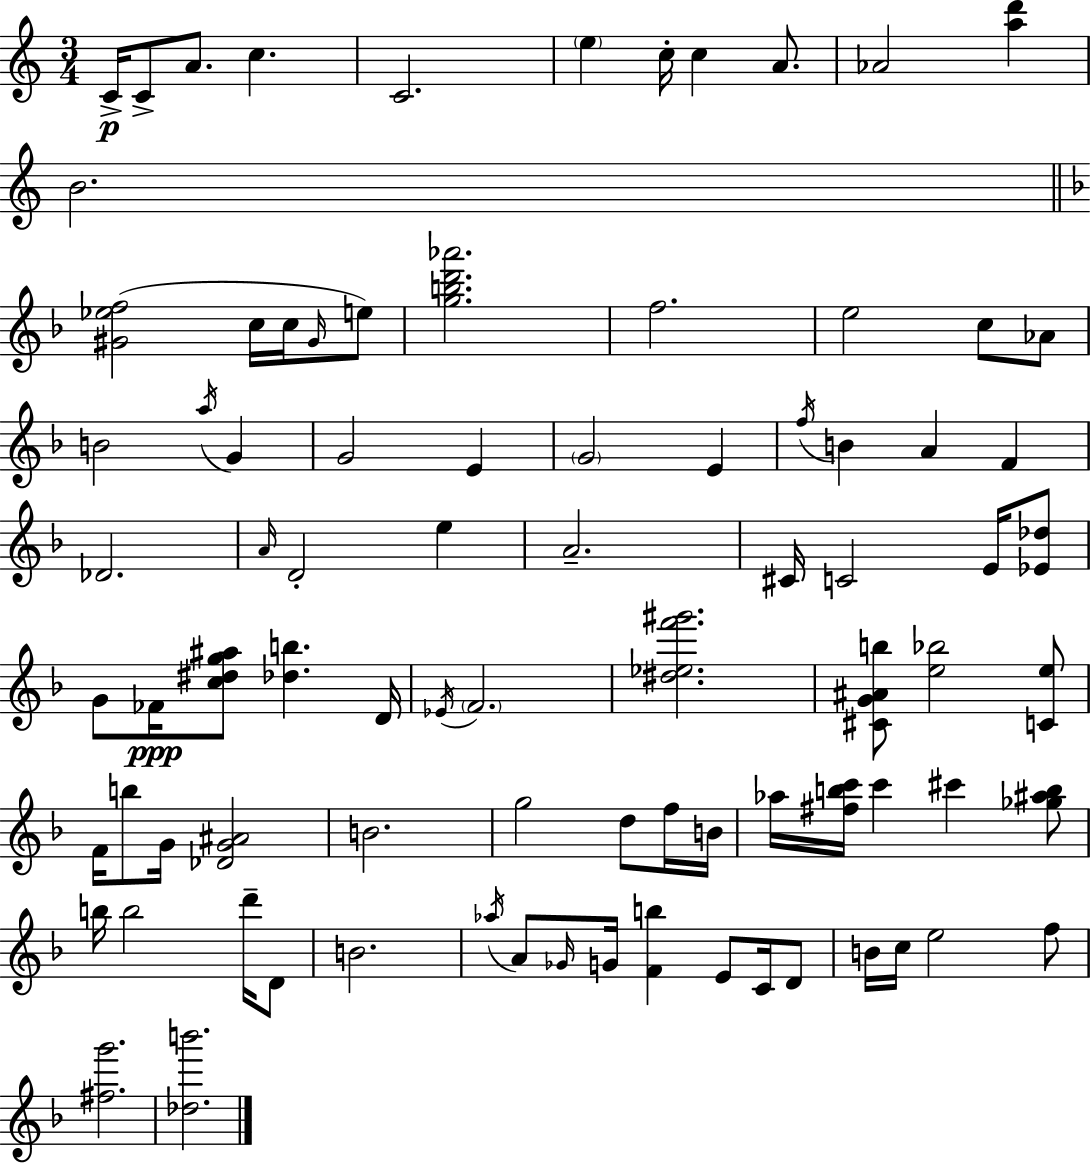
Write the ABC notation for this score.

X:1
T:
M:3/4
L:1/8
K:Am
!p!!accent!C/2 !accent!C A3/2 c3 | C6 | e2 .c/2 c2 A3/2 | _A4 [=ad']2 |
B6 ||
K:F
([^G_ef]4 c/2 c/2 {^G/2} =e) | [g=bd'_a']6 | f6 | e4 c _A |
=B4 {/a/2} G2 | G4 E2 | G4 E2 | {/f/2} =B2 A2 F2 |
_D6 | {A/2} .D4 e2 | !tenuto!A6 | ^C/2 =C4 E/2 [_E_d] |
G !ppp!_F/2 [c^dg^a] [_d=b]3 =D/2 | {/_E/2} F6 | [^d_ef'^g']6 | [^CG^A=b] [e_b]4 [=Ce] |
F/2 =b G/2 [_DG^A]4 | =B6 | g4 d f/2 =B/2 | _a/2 [^f=bc']/2 c'2 ^c'2 [_g^a=b] |
=b/2 =b4 !tenuto!d'/2 D | =B6 | {/_a/2} =A {_G/2} =G/2 [F=b]2 E C/2 D | =B/2 c/2 e4 f |
[^fg']6 | [_d=b']6 |]